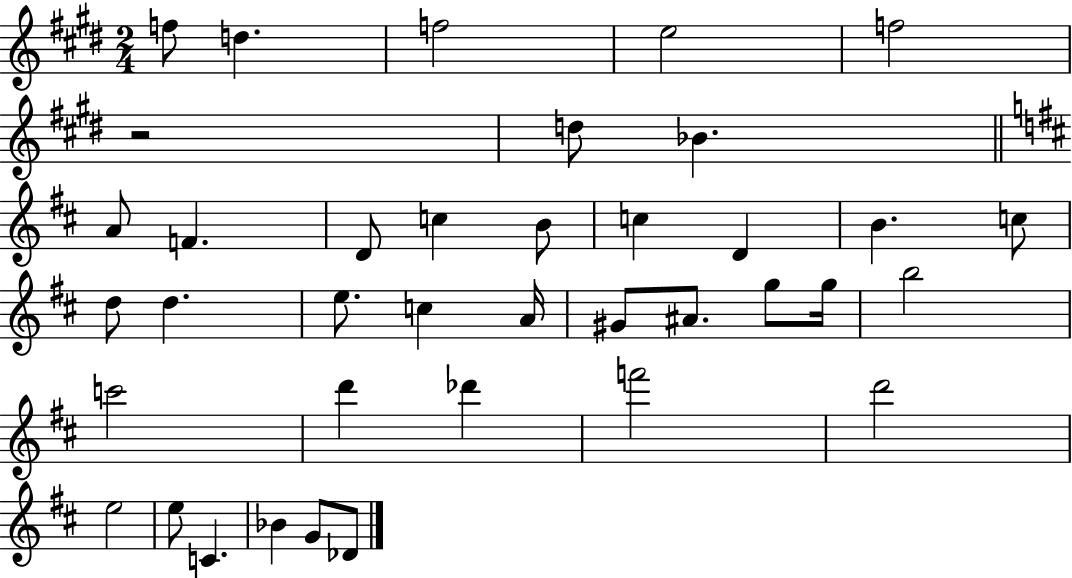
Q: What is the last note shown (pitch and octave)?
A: Db4